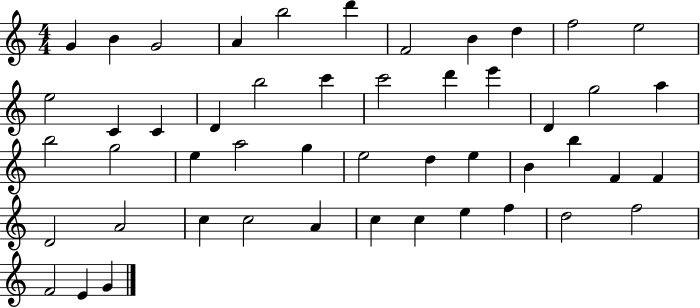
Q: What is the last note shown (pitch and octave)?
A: G4